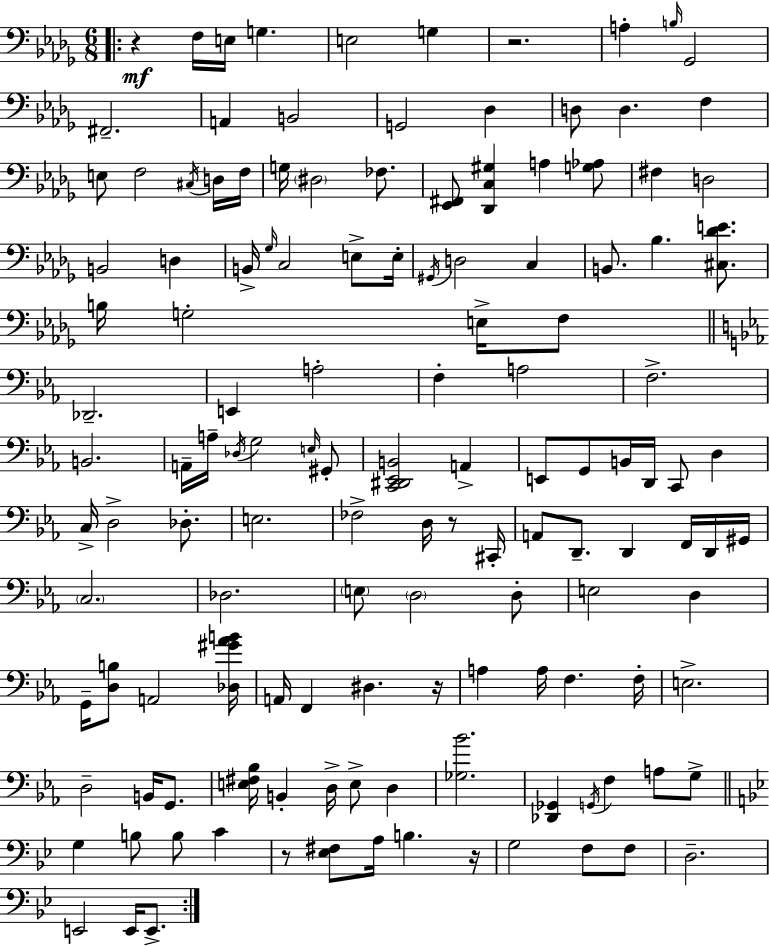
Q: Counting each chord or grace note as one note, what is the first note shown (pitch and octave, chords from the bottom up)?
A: F3